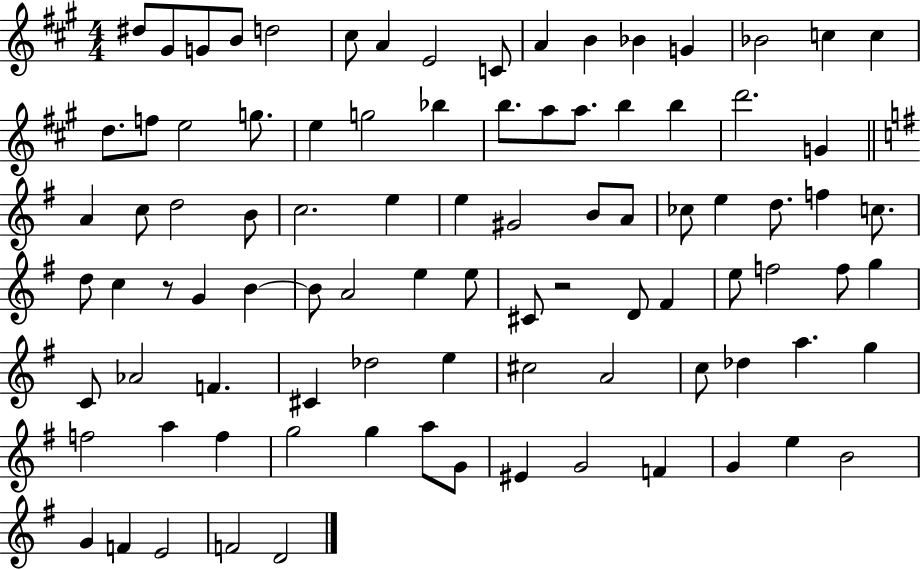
X:1
T:
M:4/4
L:1/8
K:A
^d G =G B =d4 | c A2 E4 =C | A2 B2 _B2 =G2 | _B4 =c2 =c2 |
d3/2 =f e4 =g3/2 | e2 =g4 _b2 | b3/2 a a3/2 b2 b2 | d'6 =G2 ||
K:G
A2 c d4 B | c6 e2 | e2 ^G4 B A | _c e2 d3/2 =f2 =c3/2 |
d c2 z G2 B2- | B A4 e2 e | ^C z4 D F2 | e =f4 =f g2 |
C _A4 =F3 | ^C2 _d4 e2 | ^c4 A4 | c _d2 a3 g2 |
=f4 a2 =f2 | g4 g2 a G | ^E2 G4 =F2 | G2 e2 B4 |
G2 =F2 E4 | =F4 D4 |]